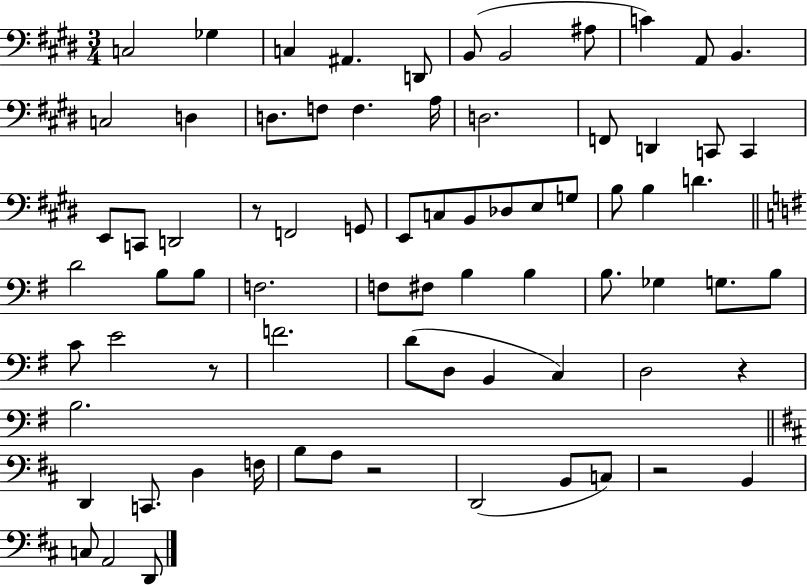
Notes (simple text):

C3/h Gb3/q C3/q A#2/q. D2/e B2/e B2/h A#3/e C4/q A2/e B2/q. C3/h D3/q D3/e. F3/e F3/q. A3/s D3/h. F2/e D2/q C2/e C2/q E2/e C2/e D2/h R/e F2/h G2/e E2/e C3/e B2/e Db3/e E3/e G3/e B3/e B3/q D4/q. D4/h B3/e B3/e F3/h. F3/e F#3/e B3/q B3/q B3/e. Gb3/q G3/e. B3/e C4/e E4/h R/e F4/h. D4/e D3/e B2/q C3/q D3/h R/q B3/h. D2/q C2/e. D3/q F3/s B3/e A3/e R/h D2/h B2/e C3/e R/h B2/q C3/e A2/h D2/e